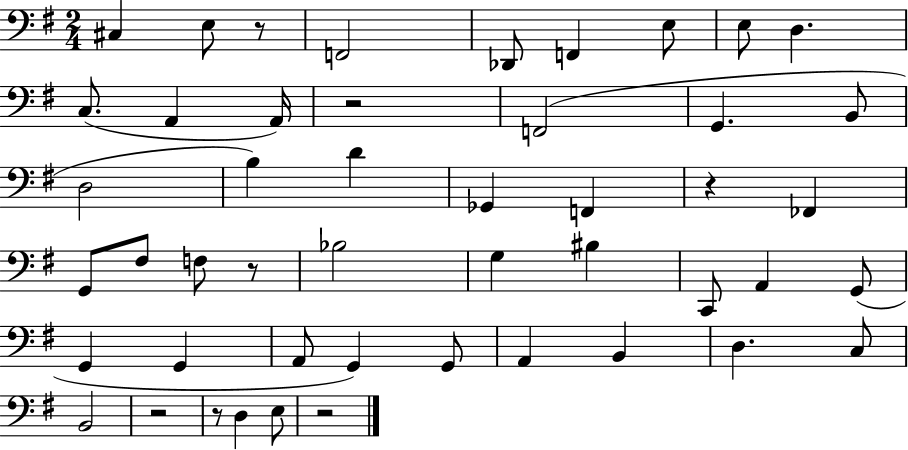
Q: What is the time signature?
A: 2/4